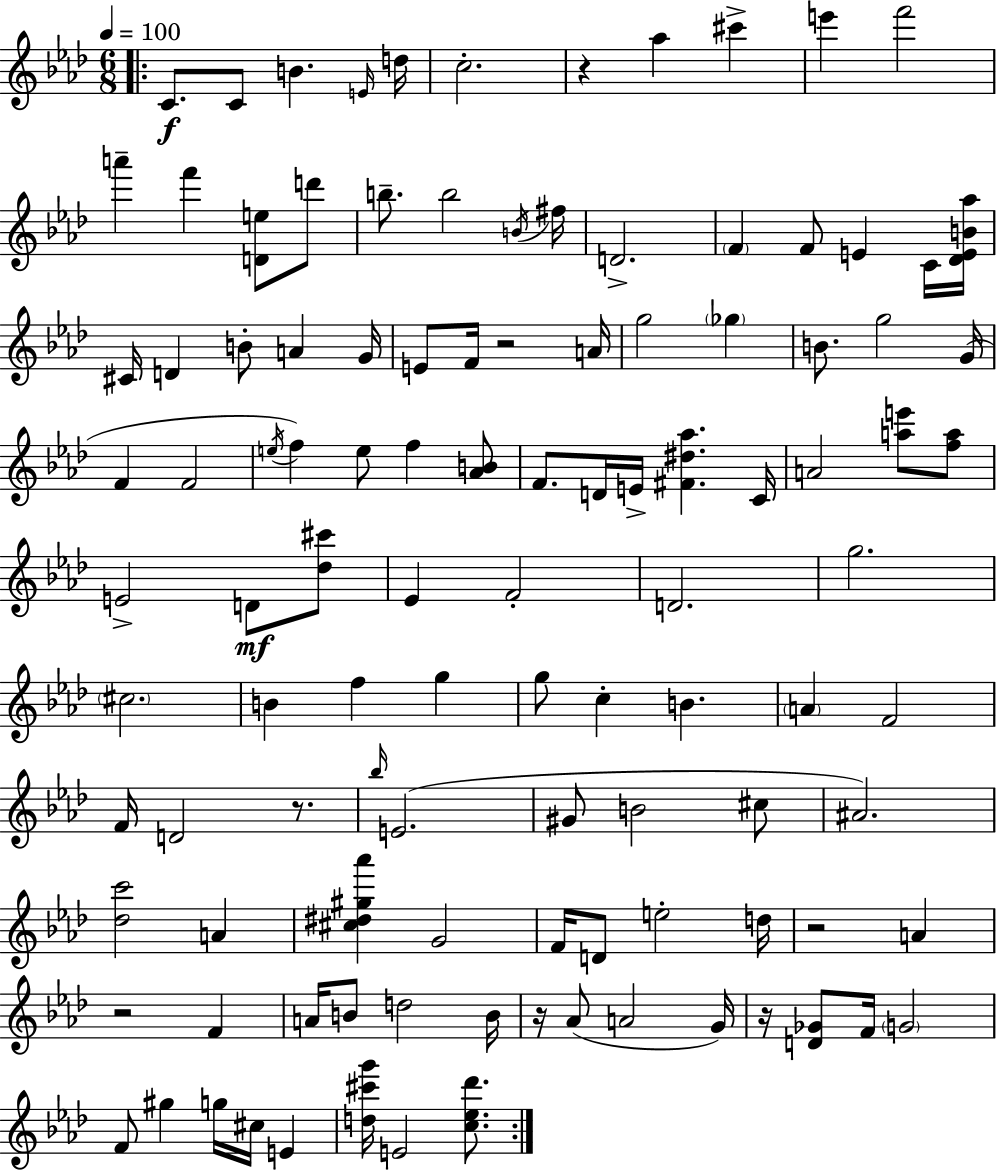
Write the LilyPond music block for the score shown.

{
  \clef treble
  \numericTimeSignature
  \time 6/8
  \key f \minor
  \tempo 4 = 100
  \repeat volta 2 { \bar ".|:" c'8.\f c'8 b'4. \grace { e'16 } d''16 | c''2.-. | r4 aes''4 cis'''4-> | e'''4 f'''2 | \break a'''4-- f'''4 <d' e''>8 d'''8 | b''8.-- b''2 \acciaccatura { b'16 } fis''16 | d'2.-> | \parenthesize f'4 f'8 e'4 c'16 <des' e' b' aes''>16 | \break cis'16 d'4 b'8-. a'4 g'16 | e'8 f'16 r2 a'16 | g''2 \parenthesize ges''4 | b'8. g''2 g'16( | \break f'4 f'2 | \acciaccatura { e''16 } f''4) e''8 f''4 <aes' b'>8 | f'8. d'16 e'16-> <fis' dis'' aes''>4. c'16 | a'2 <a'' e'''>8 <f'' a''>8 | \break e'2-> d'8\mf <des'' cis'''>8 | ees'4 f'2-. | d'2. | g''2. | \break \parenthesize cis''2. | b'4 f''4 g''4 | g''8 c''4-. b'4. | \parenthesize a'4 f'2 | \break f'16 d'2 r8. | \grace { bes''16 } e'2.( | gis'8 b'2 cis''8 | ais'2.) | \break <des'' c'''>2 a'4 | <cis'' dis'' gis'' aes'''>4 g'2 | f'16 d'8 e''2-. d''16 | r2 a'4 | \break r2 f'4 | a'16 b'8 d''2 b'16 | r16 aes'8( a'2 g'16) | r16 <d' ges'>8 f'16 \parenthesize g'2 | \break f'8 gis''4 g''16 cis''16 e'4 | <d'' cis''' g'''>16 e'2 <c'' ees'' des'''>8. | }
}